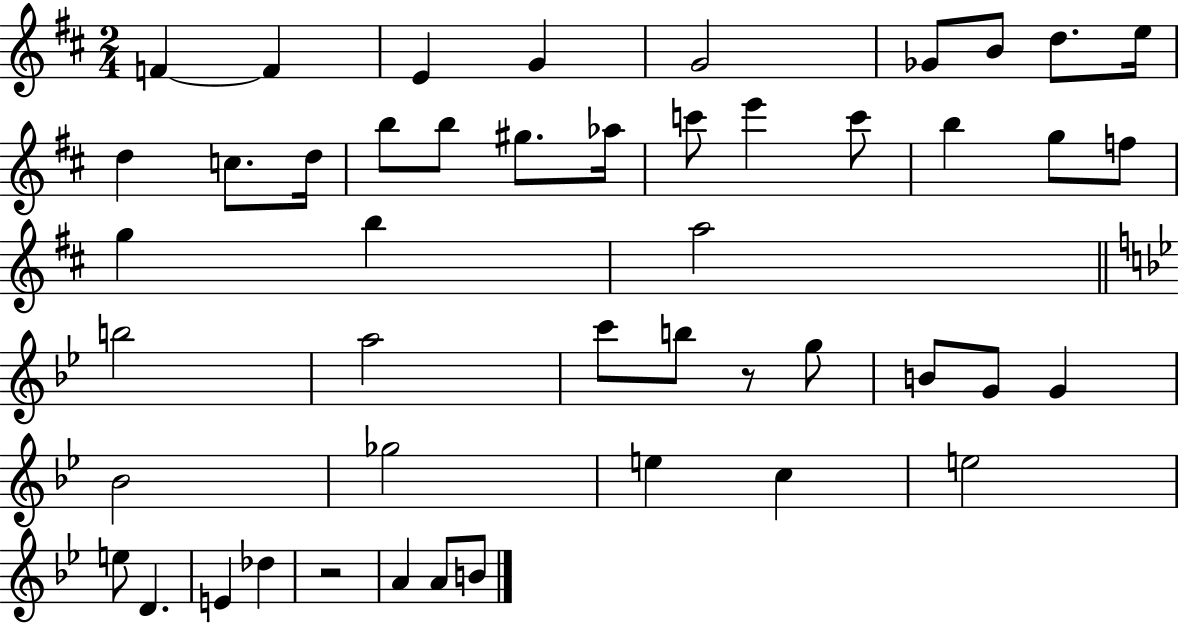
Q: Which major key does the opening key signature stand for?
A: D major